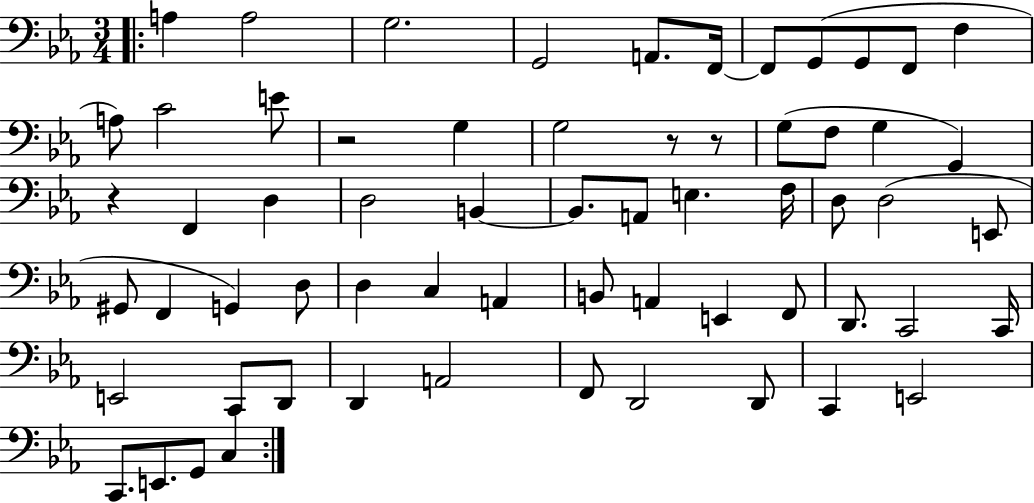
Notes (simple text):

A3/q A3/h G3/h. G2/h A2/e. F2/s F2/e G2/e G2/e F2/e F3/q A3/e C4/h E4/e R/h G3/q G3/h R/e R/e G3/e F3/e G3/q G2/q R/q F2/q D3/q D3/h B2/q B2/e. A2/e E3/q. F3/s D3/e D3/h E2/e G#2/e F2/q G2/q D3/e D3/q C3/q A2/q B2/e A2/q E2/q F2/e D2/e. C2/h C2/s E2/h C2/e D2/e D2/q A2/h F2/e D2/h D2/e C2/q E2/h C2/e. E2/e. G2/e C3/q